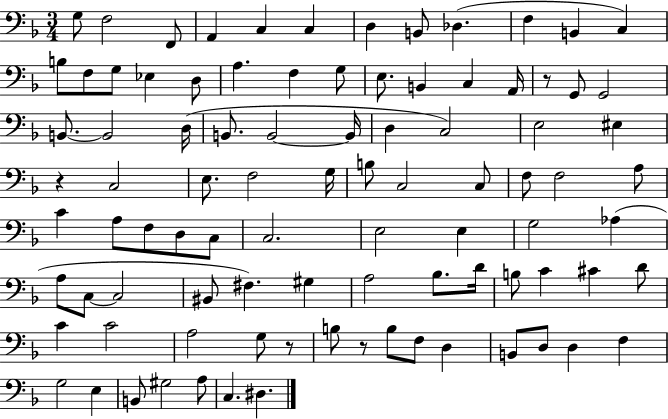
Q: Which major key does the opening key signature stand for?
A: F major